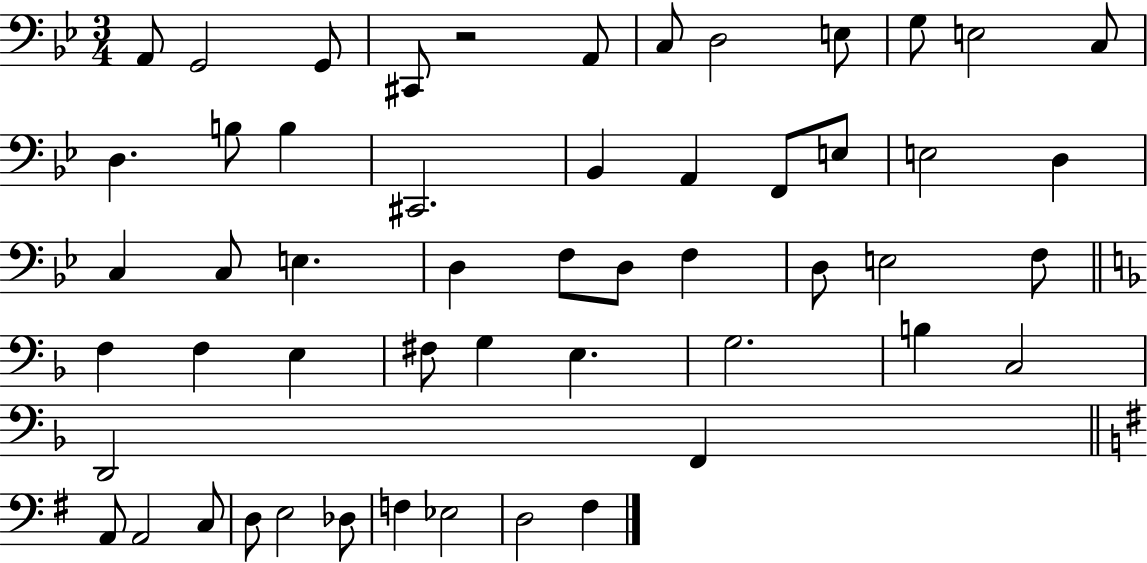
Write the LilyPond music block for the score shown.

{
  \clef bass
  \numericTimeSignature
  \time 3/4
  \key bes \major
  a,8 g,2 g,8 | cis,8 r2 a,8 | c8 d2 e8 | g8 e2 c8 | \break d4. b8 b4 | cis,2. | bes,4 a,4 f,8 e8 | e2 d4 | \break c4 c8 e4. | d4 f8 d8 f4 | d8 e2 f8 | \bar "||" \break \key d \minor f4 f4 e4 | fis8 g4 e4. | g2. | b4 c2 | \break d,2 f,4 | \bar "||" \break \key g \major a,8 a,2 c8 | d8 e2 des8 | f4 ees2 | d2 fis4 | \break \bar "|."
}